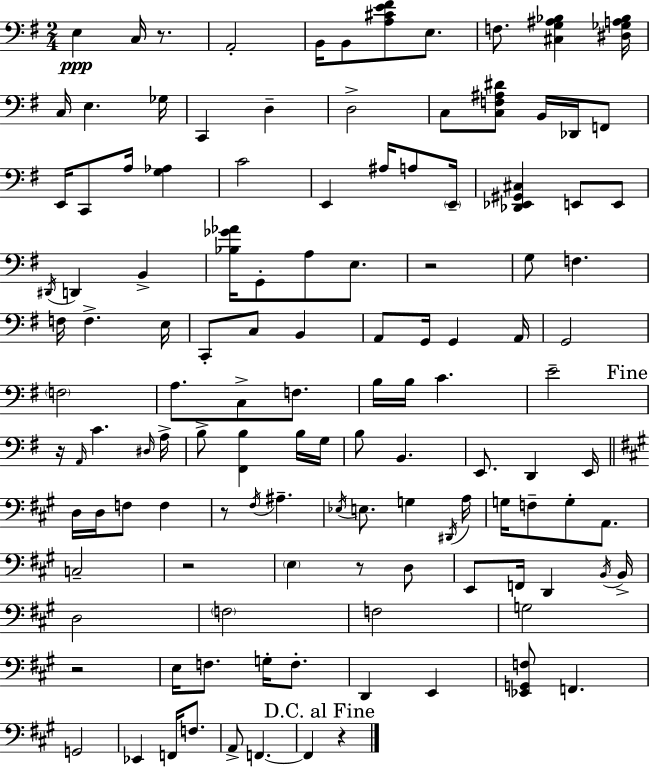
X:1
T:
M:2/4
L:1/8
K:G clef=bass
!ppp!E,2 C,/2 z3/2 | .A,,4 | B,,/2 B,, [A,^CEF] E,3/2 | =F,3/2 [^C,G,^A,_B,]2 [^D,_G,=A,_B,]/2 |
C,/2 E,3 _G,/2 | C,,2 !tenuto!D,2 | !accent!D,4 | C, [C,=F,^A,^D] B,,/2 _D,,/2 =F,, |
E,,/2 C,, A,/2 [G,_A,]2 | C4 | E,,2 ^A,/2 =A, !tenuto!E,,/2 | [_D,,_E,,^G,,^C,]2 =E,, =E,, |
{/^D,,/2} =D,,2 !accent!B,,2 | [_B,_G_A]/2 .=G,, =A, E,3/2 | z4 | G, =F,3 |
=F,/2 !accent!=F,3 E,/2 | .C,, C, B,,2 | A,, G,,/2 G,,2 A,,/2 | G,,4 |
=F,4 | A,3/2 !accent!C, =F,3/2 | B,/2 B,/2 C3 | !tenuto!E4 "^Fine"|
z/2 {A,,/2} C3 {^D,/2} !accent!A,/2 | !accent!B, [F,,B,]2 B,/2 G,/2 | B, B,,3 | E,,3/2 D,,2 E,,/2 ||
K:A clef=bass
D,/2 D,/2 =F, =F,2 | z {/F,/2} !tenuto!^A,3 | {/_E,/2} =E,3/2 =G,2 {/^D,,/2} A,/2 | =G,/2 !tenuto!=F, .=G, A,,3/2 |
!tenuto!=C,4 | z4 | E,2 z D, | E,, =F,,/2 D,,2 {/B,,/2} !accent!B,,/2 |
D,4 | =F,4 | =F,4 | =G,4 |
z4 | E,/2 =F,3/2 .=G,/2 .=F,3/2 | D,,2 E,,2 | [_E,,=G,,=F,] =F,,3 |
=G,,4 | _E,,2 =F,,/2 =F,3/2 | !accent!A,, =F,,3- | =F,,2 z2 "^D.C. al Fine"|]